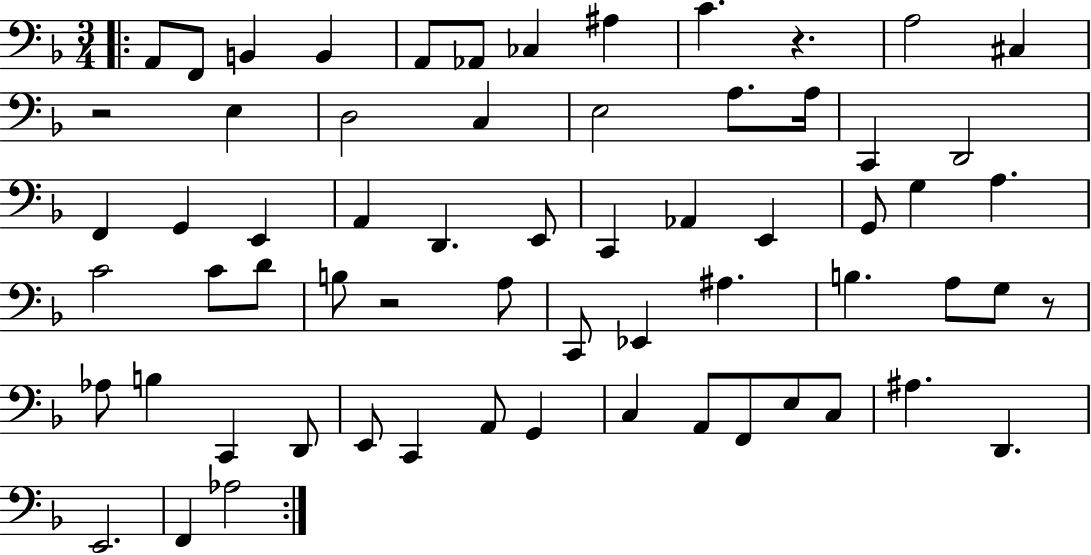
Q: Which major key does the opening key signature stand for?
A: F major